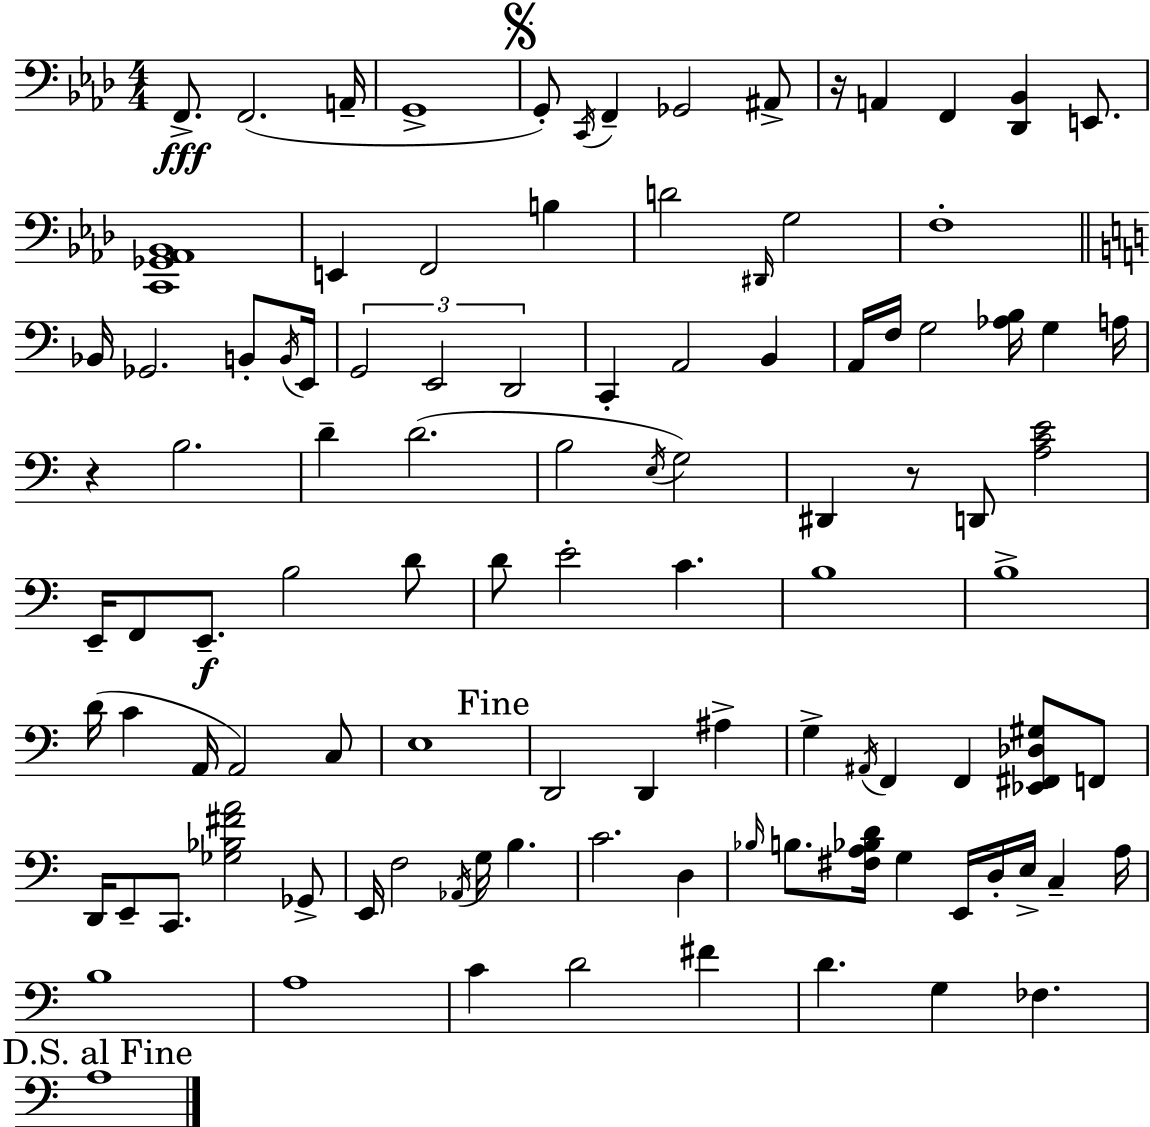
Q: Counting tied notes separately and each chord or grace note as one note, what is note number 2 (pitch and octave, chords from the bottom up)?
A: F2